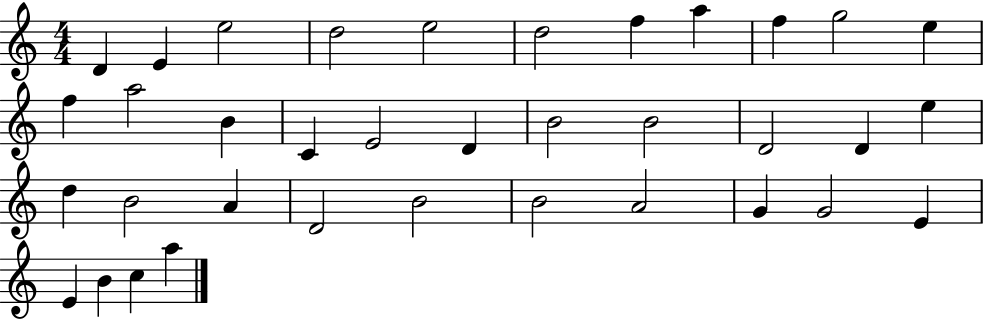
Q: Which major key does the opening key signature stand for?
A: C major